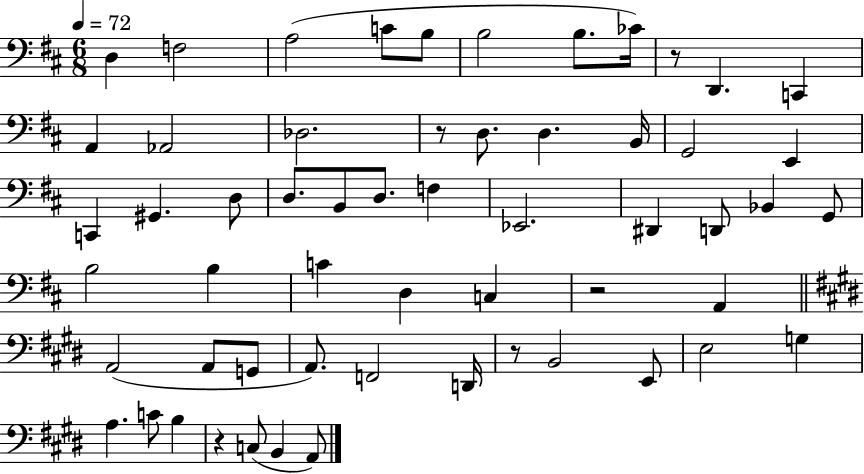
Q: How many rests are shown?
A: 5